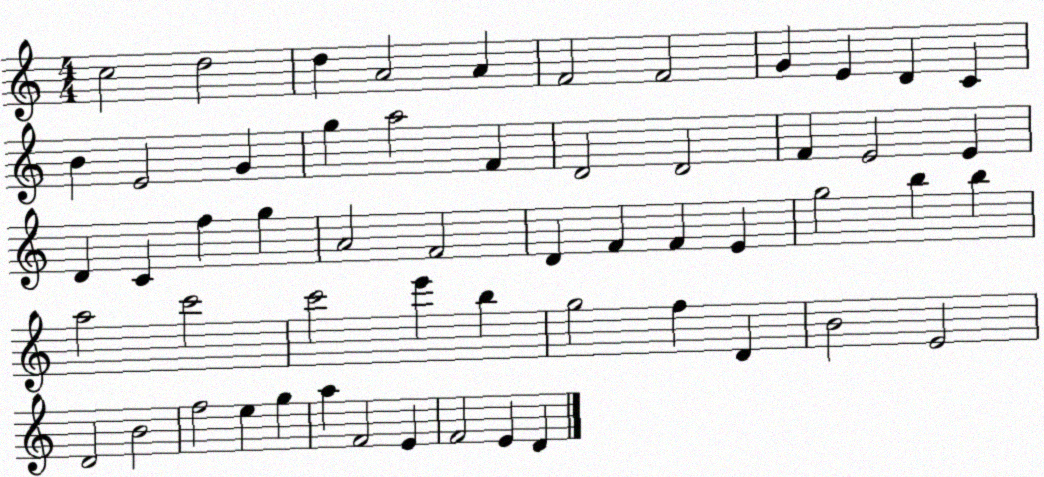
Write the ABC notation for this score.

X:1
T:
M:4/4
L:1/8
K:C
c4 d4 | d2 A4 A2 | F4 F4 | G2 E2 D2 C2 |
B2 E4 G2 | g2 a4 F2 | D4 D4 | F2 E4 E2 |
D2 C2 f2 g2 | A4 F4 | D2 F2 F2 E2 | g4 b2 b2 |
a4 c'4 | c'4 e'2 b2 | g4 f2 D2 | B4 E4 |
D4 B4 | f4 e2 g2 | a2 F4 E2 | F4 E2 D2 |]